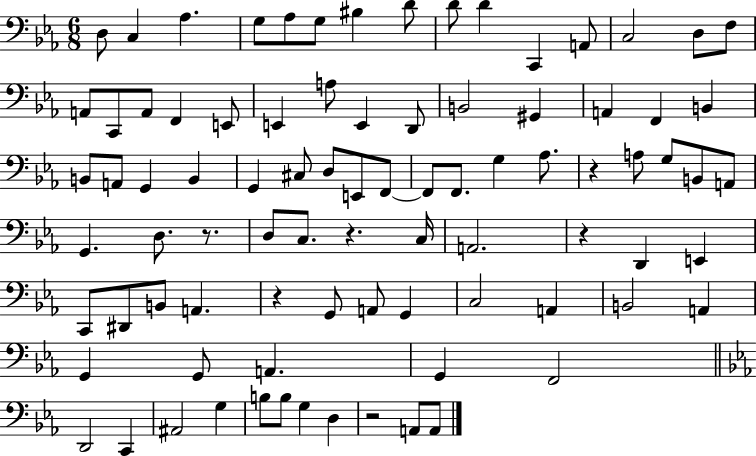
{
  \clef bass
  \numericTimeSignature
  \time 6/8
  \key ees \major
  d8 c4 aes4. | g8 aes8 g8 bis4 d'8 | d'8 d'4 c,4 a,8 | c2 d8 f8 | \break a,8 c,8 a,8 f,4 e,8 | e,4 a8 e,4 d,8 | b,2 gis,4 | a,4 f,4 b,4 | \break b,8 a,8 g,4 b,4 | g,4 cis8 d8 e,8 f,8~ | f,8 f,8. g4 aes8. | r4 a8 g8 b,8 a,8 | \break g,4. d8. r8. | d8 c8. r4. c16 | a,2. | r4 d,4 e,4 | \break c,8 dis,8 b,8 a,4. | r4 g,8 a,8 g,4 | c2 a,4 | b,2 a,4 | \break g,4 g,8 a,4. | g,4 f,2 | \bar "||" \break \key ees \major d,2 c,4 | ais,2 g4 | b8 b8 g4 d4 | r2 a,8 a,8 | \break \bar "|."
}